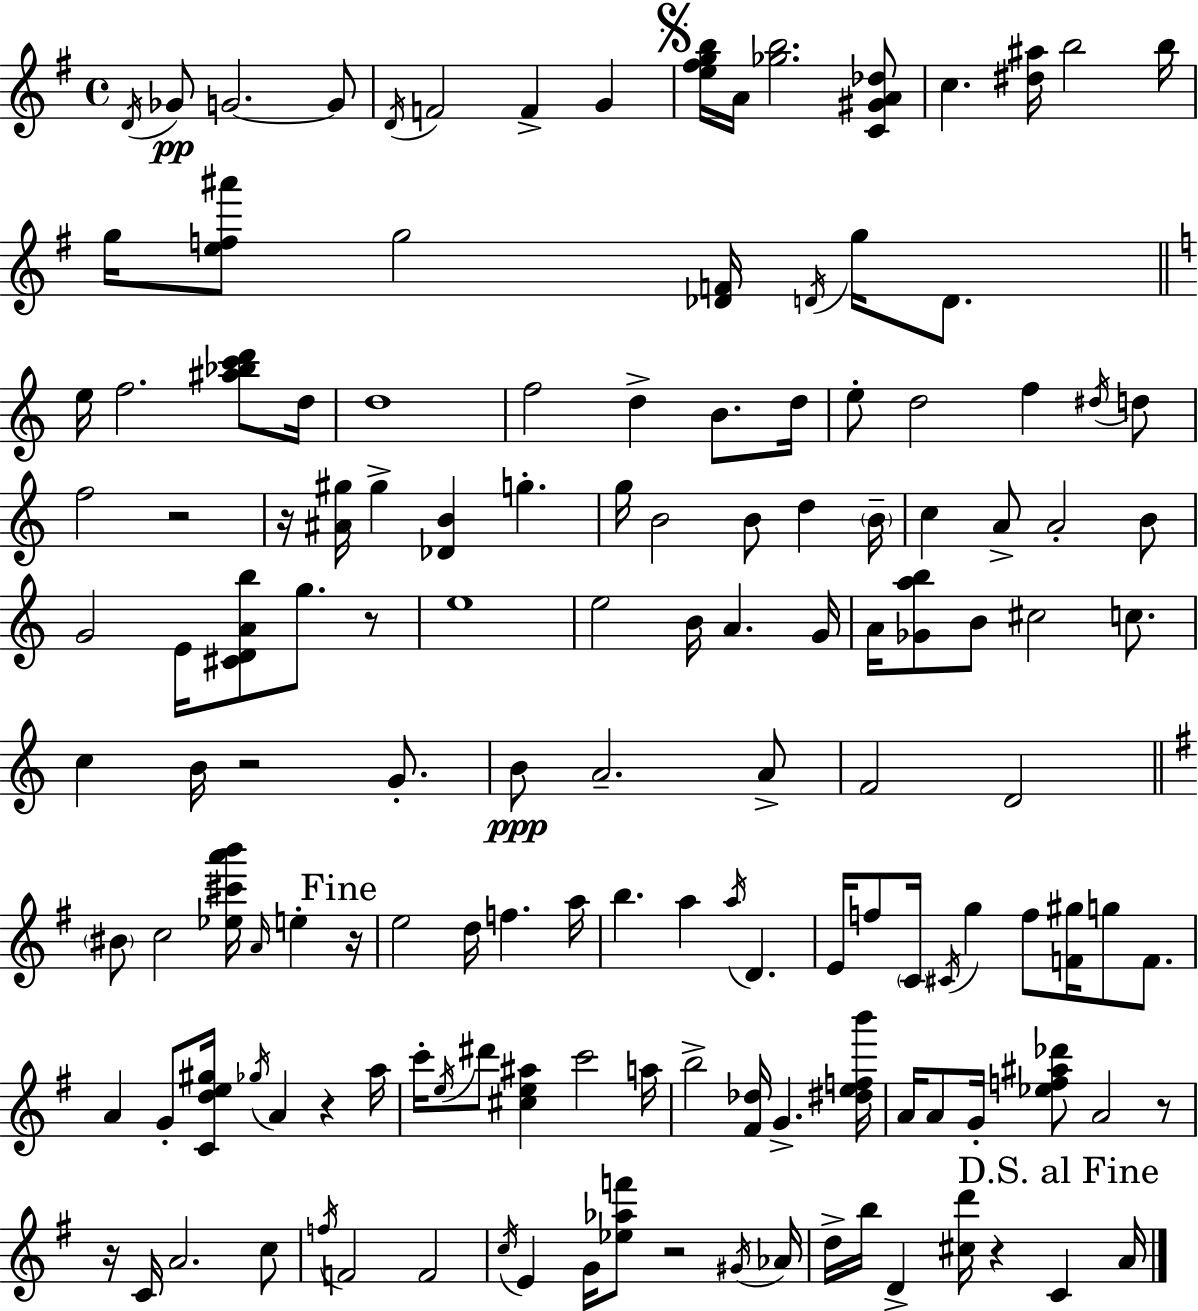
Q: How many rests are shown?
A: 10